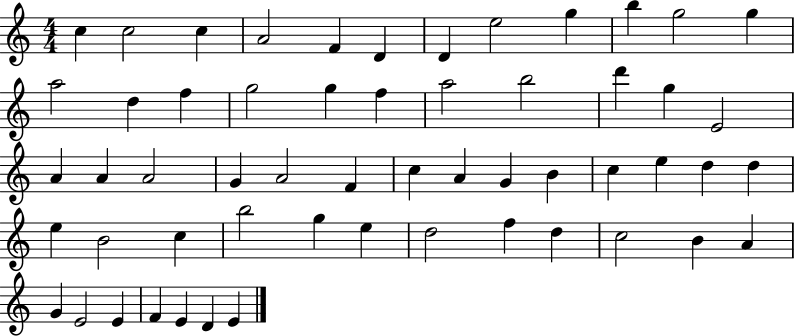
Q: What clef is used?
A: treble